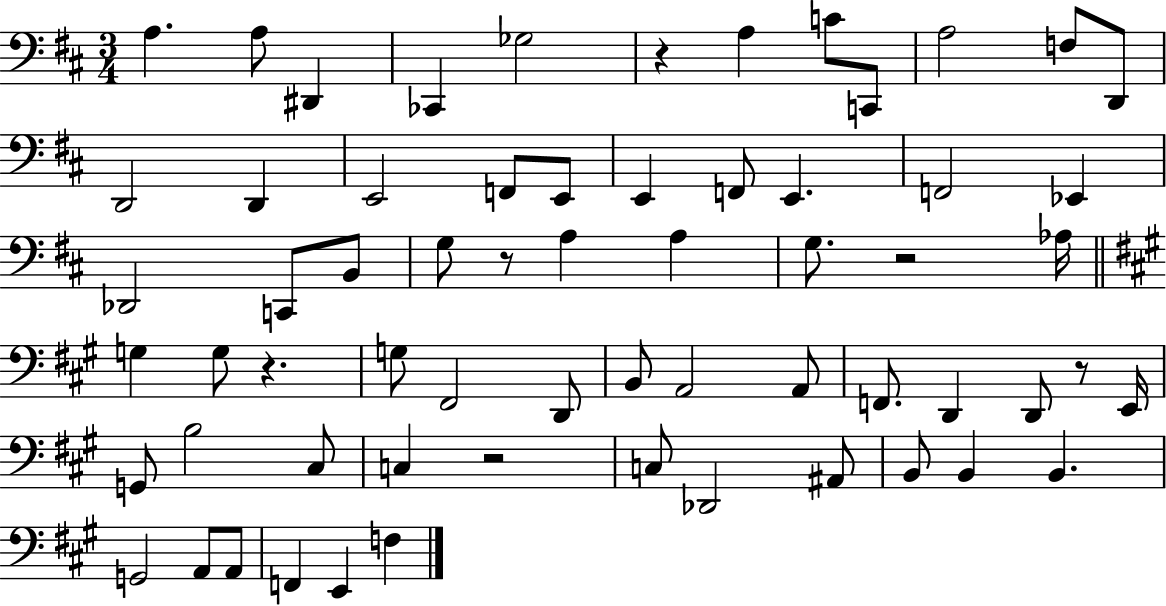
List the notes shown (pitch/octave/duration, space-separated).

A3/q. A3/e D#2/q Cb2/q Gb3/h R/q A3/q C4/e C2/e A3/h F3/e D2/e D2/h D2/q E2/h F2/e E2/e E2/q F2/e E2/q. F2/h Eb2/q Db2/h C2/e B2/e G3/e R/e A3/q A3/q G3/e. R/h Ab3/s G3/q G3/e R/q. G3/e F#2/h D2/e B2/e A2/h A2/e F2/e. D2/q D2/e R/e E2/s G2/e B3/h C#3/e C3/q R/h C3/e Db2/h A#2/e B2/e B2/q B2/q. G2/h A2/e A2/e F2/q E2/q F3/q